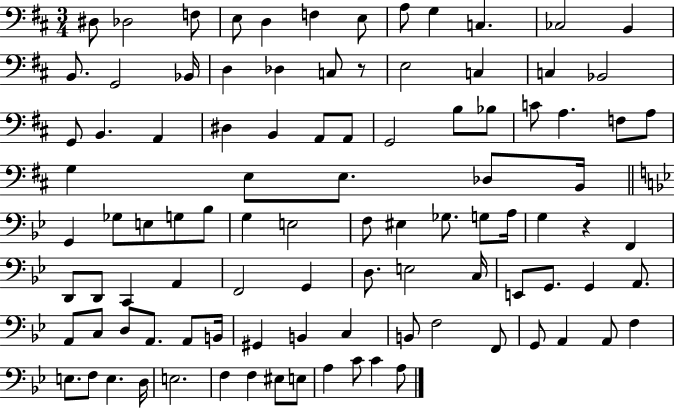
D#3/e Db3/h F3/e E3/e D3/q F3/q E3/e A3/e G3/q C3/q. Cb3/h B2/q B2/e. G2/h Bb2/s D3/q Db3/q C3/e R/e E3/h C3/q C3/q Bb2/h G2/e B2/q. A2/q D#3/q B2/q A2/e A2/e G2/h B3/e Bb3/e C4/e A3/q. F3/e A3/e G3/q E3/e E3/e. Db3/e B2/s G2/q Gb3/e E3/e G3/e Bb3/e G3/q E3/h F3/e E#3/q Gb3/e. G3/e A3/s G3/q R/q F2/q D2/e D2/e C2/q A2/q F2/h G2/q D3/e. E3/h C3/s E2/e G2/e. G2/q A2/e. A2/e C3/e D3/e A2/e. A2/e B2/s G#2/q B2/q C3/q B2/e F3/h F2/e G2/e A2/q A2/e F3/q E3/e. F3/e E3/q. D3/s E3/h. F3/q F3/q E#3/e E3/e A3/q C4/e C4/q A3/e